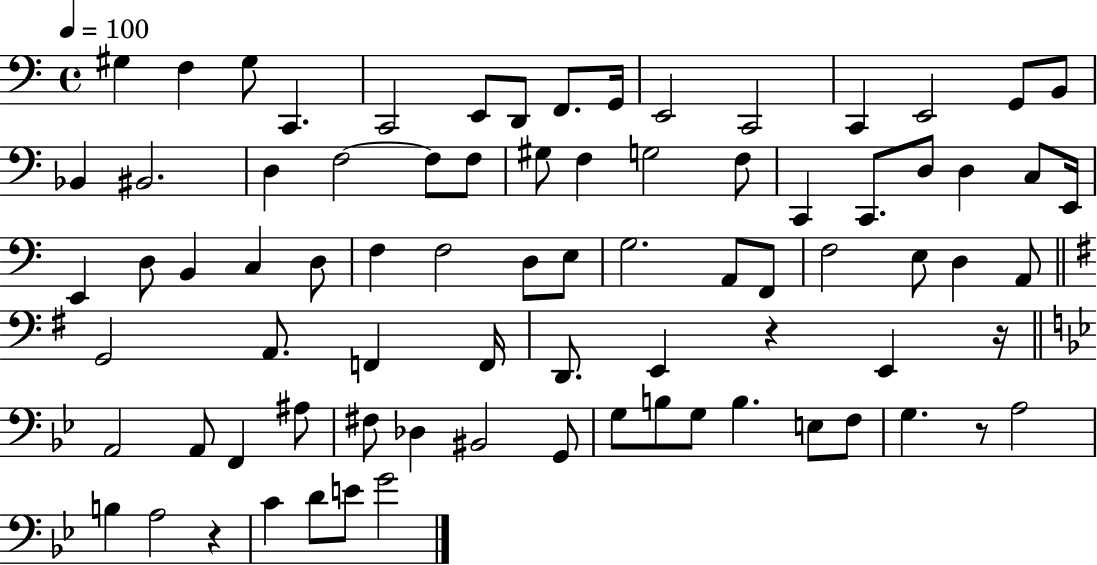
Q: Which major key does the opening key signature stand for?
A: C major